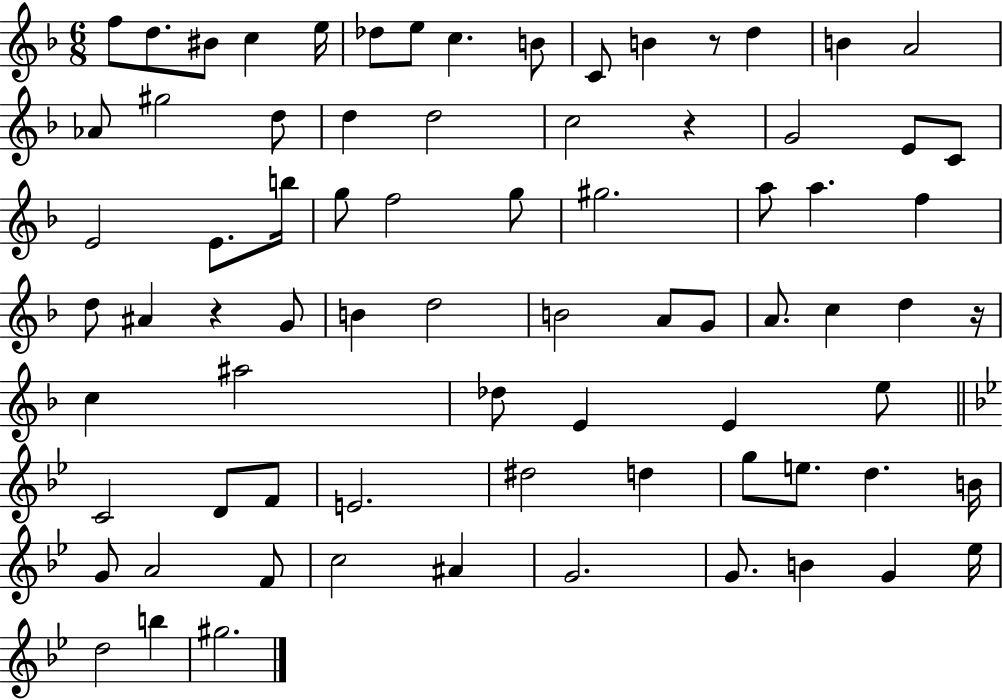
X:1
T:
M:6/8
L:1/8
K:F
f d3/2 ^B c2 e/2 | _d e c3 =B | C =B2 z d2 | =B2 A4 |
_A ^g4 d | d2 d4 | c4 z2 | G4 E C |
E4 E3/2 =b/2 | g f4 g | ^g6 | a a3 f2 |
d ^A2 z2 G | =B2 d4 | =B4 A G | A3/2 c2 d2 z/2 |
c2 ^a4 | _d E2 E2 e ||
K:Gm
C4 D F | =E6 | ^d4 =d2 | g =e3/2 d3 =B/2 |
G A4 F | c4 ^A2 | G6 | G3/2 =B2 G2 e/2 |
d4 =b2 | ^g6 |]